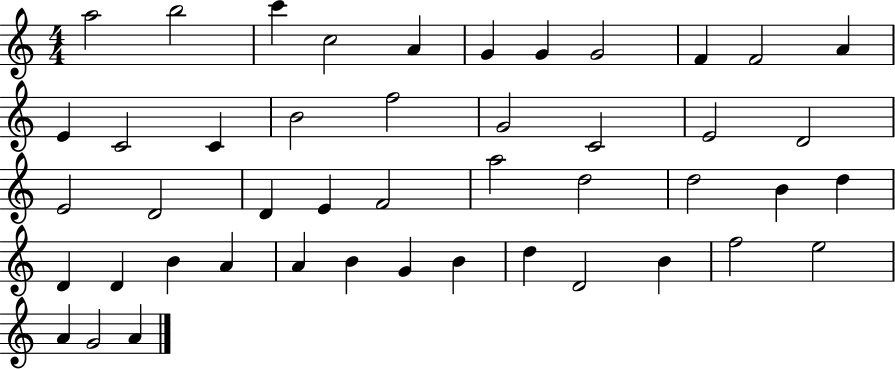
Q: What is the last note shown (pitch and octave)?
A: A4